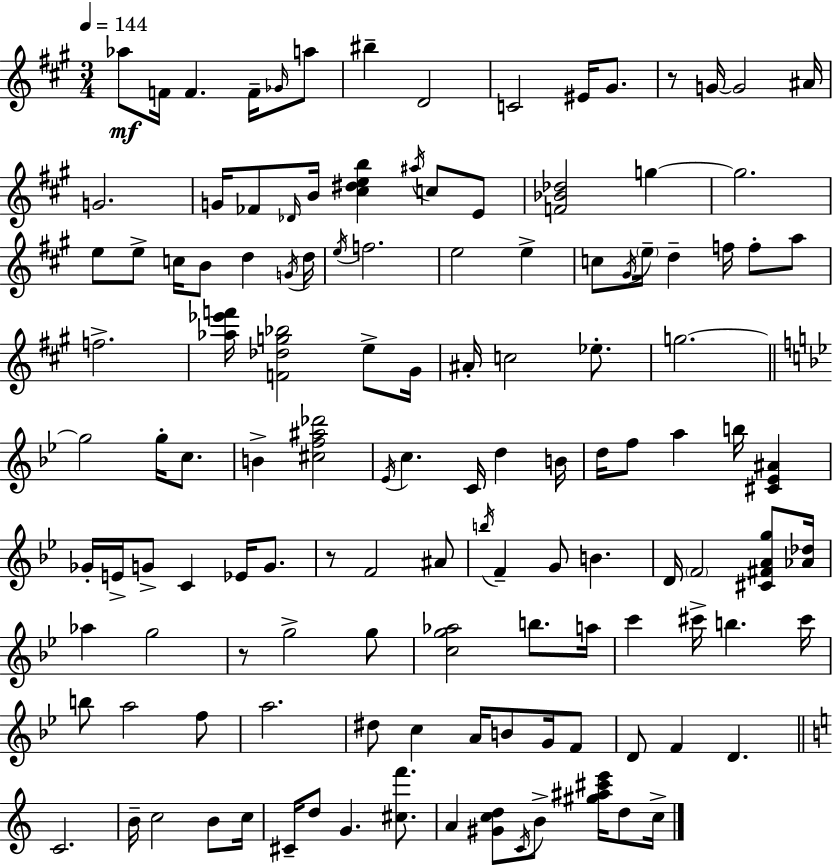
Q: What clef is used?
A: treble